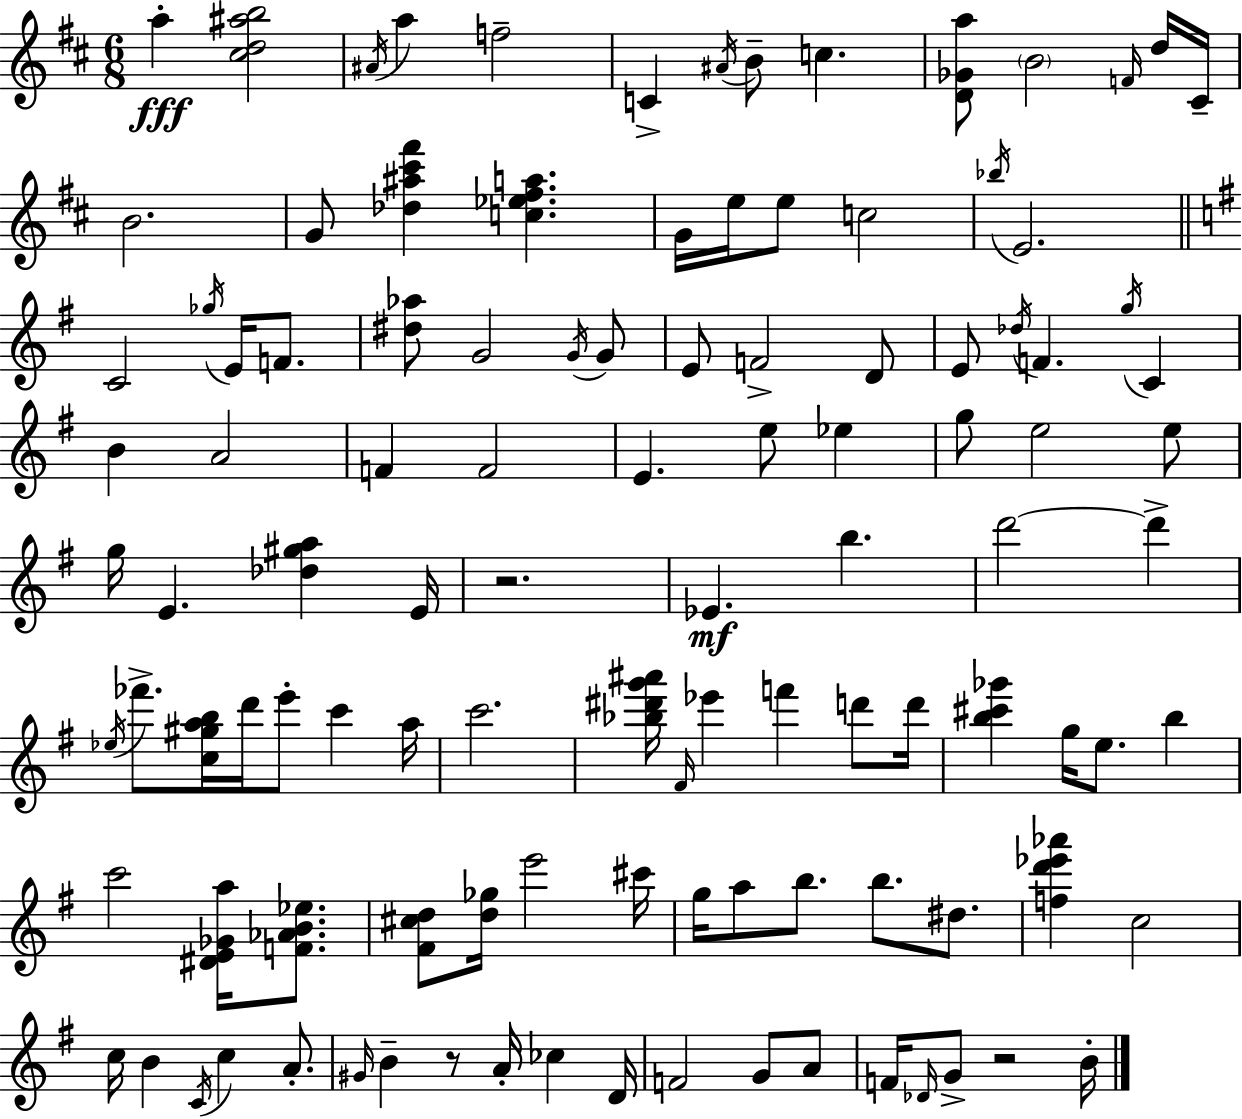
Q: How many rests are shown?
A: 3